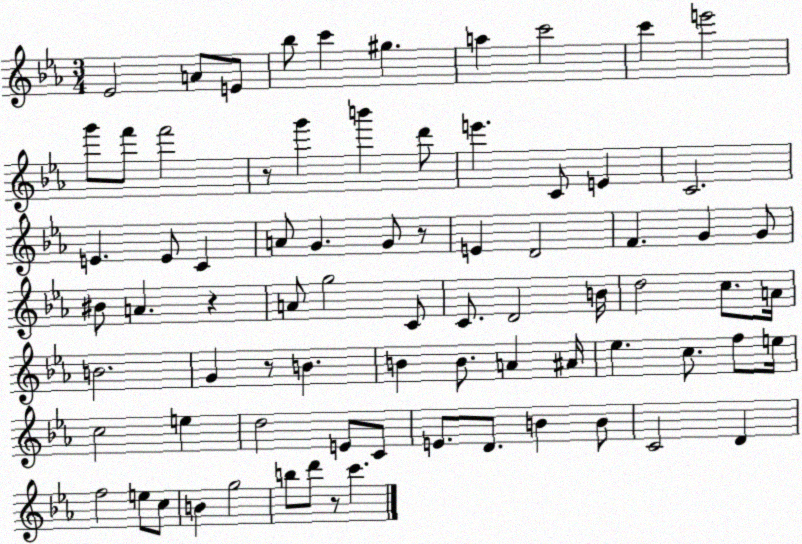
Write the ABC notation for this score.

X:1
T:
M:3/4
L:1/8
K:Eb
E4 =A =E | b c'2 ^g3 | =a2 c'4 | c'2 =e'4 |
g' f' f'4 | z g'2 =b'2 d' | =e'3 C =E2 | C6 |
=E3 =E C2 | =A G3 G z | =E2 D4 | F3 G2 G |
^B =A3 z2 | =A g4 C | C3/2 D4 =B/2 | d4 c3/2 =A/2 |
=B6 | G2 z =B3 | =B2 =B3/2 =A2 ^A/2 | e3 c3/2 f =e/2 |
c4 =e2 | d4 =E C | =E3/2 D3/2 =B2 =B | C4 D2 |
f4 =e c | =B2 g4 | =b d' z c'3 |]